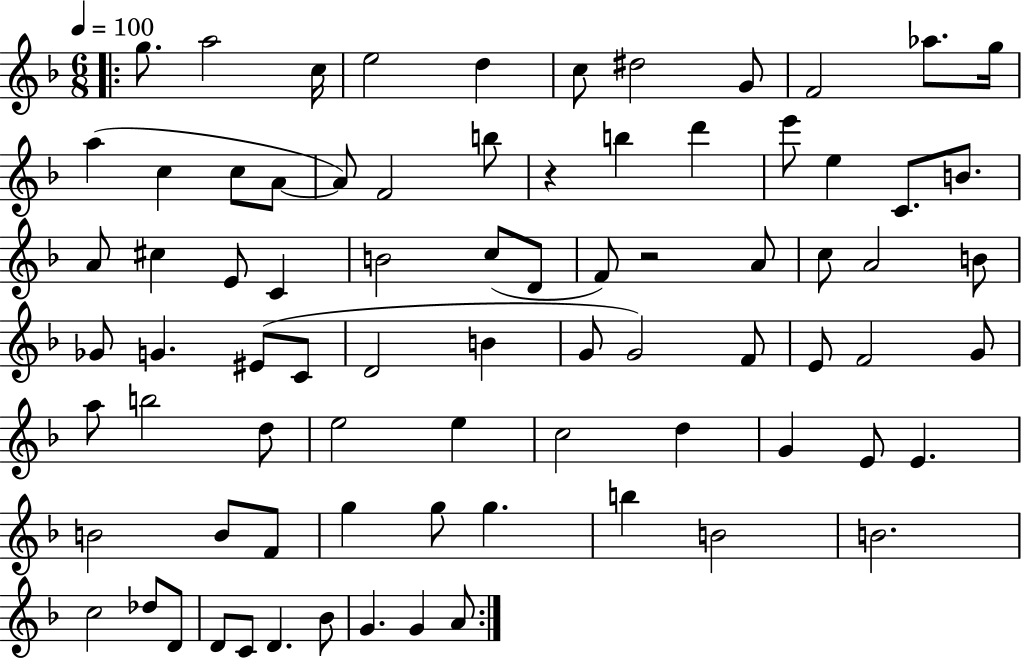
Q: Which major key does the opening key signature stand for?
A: F major